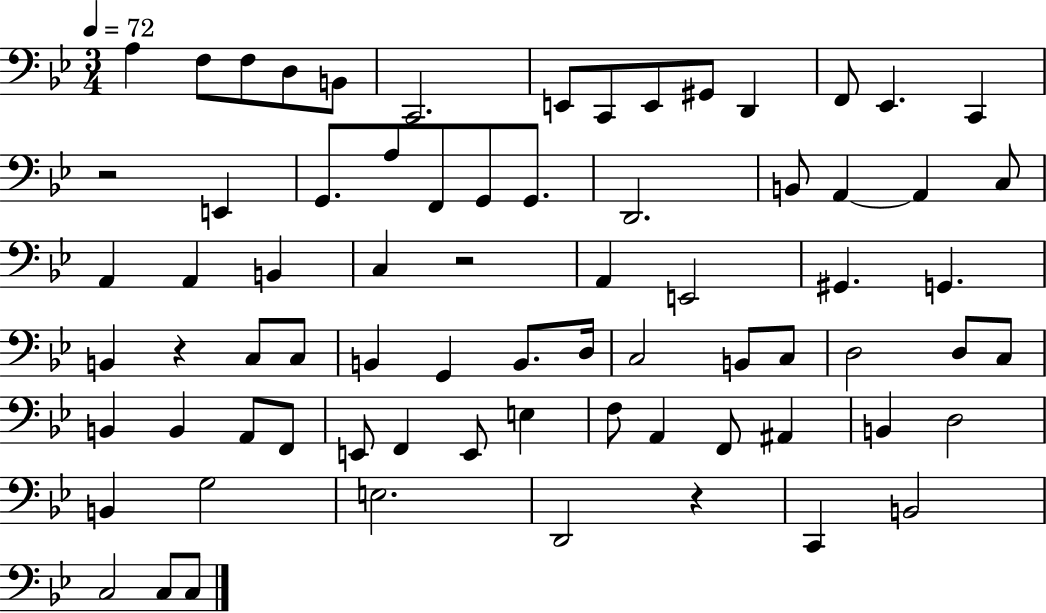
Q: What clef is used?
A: bass